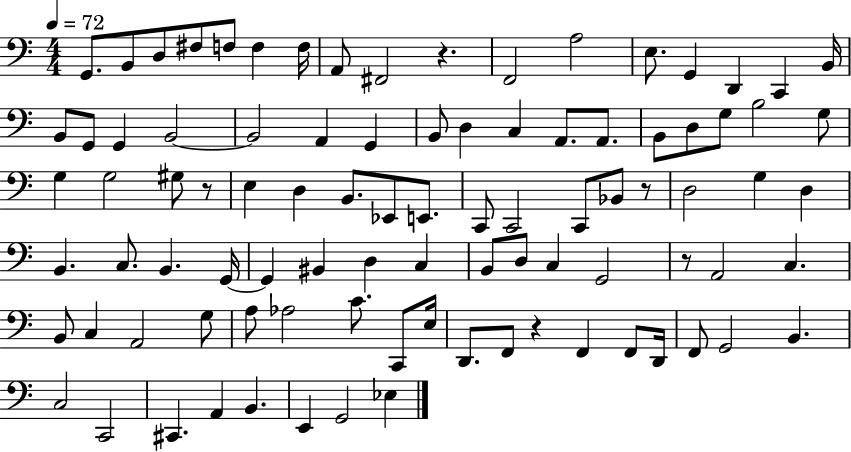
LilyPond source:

{
  \clef bass
  \numericTimeSignature
  \time 4/4
  \key c \major
  \tempo 4 = 72
  g,8. b,8 d8 fis8 f8 f4 f16 | a,8 fis,2 r4. | f,2 a2 | e8. g,4 d,4 c,4 b,16 | \break b,8 g,8 g,4 b,2~ | b,2 a,4 g,4 | b,8 d4 c4 a,8. a,8. | b,8 d8 g8 b2 g8 | \break g4 g2 gis8 r8 | e4 d4 b,8. ees,8 e,8. | c,8 c,2 c,8 bes,8 r8 | d2 g4 d4 | \break b,4. c8. b,4. g,16~ | g,4 bis,4 d4 c4 | b,8 d8 c4 g,2 | r8 a,2 c4. | \break b,8 c4 a,2 g8 | a8 aes2 c'8. c,8 e16 | d,8. f,8 r4 f,4 f,8 d,16 | f,8 g,2 b,4. | \break c2 c,2 | cis,4. a,4 b,4. | e,4 g,2 ees4 | \bar "|."
}